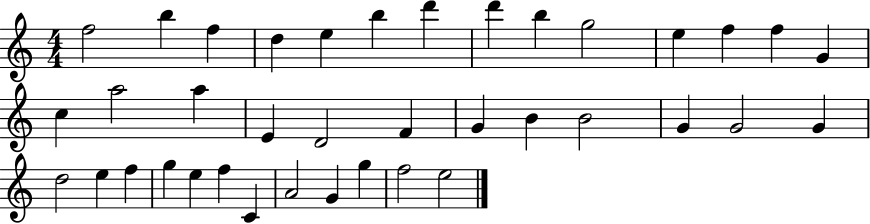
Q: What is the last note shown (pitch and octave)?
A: E5